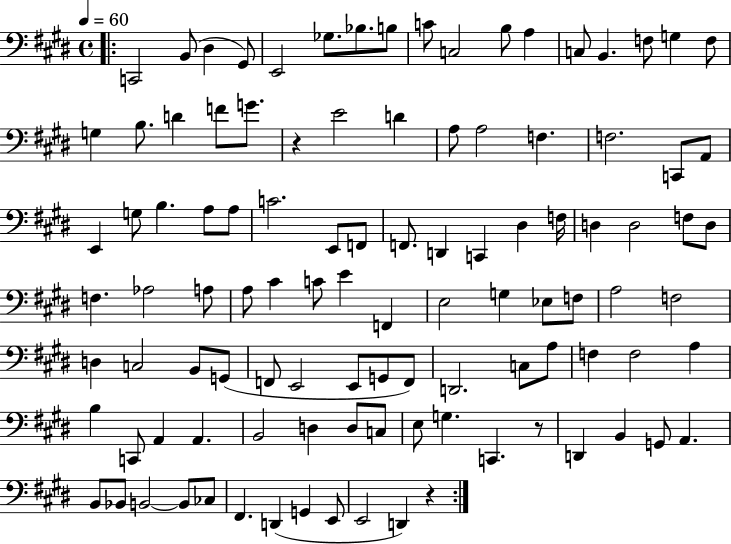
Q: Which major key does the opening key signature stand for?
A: E major